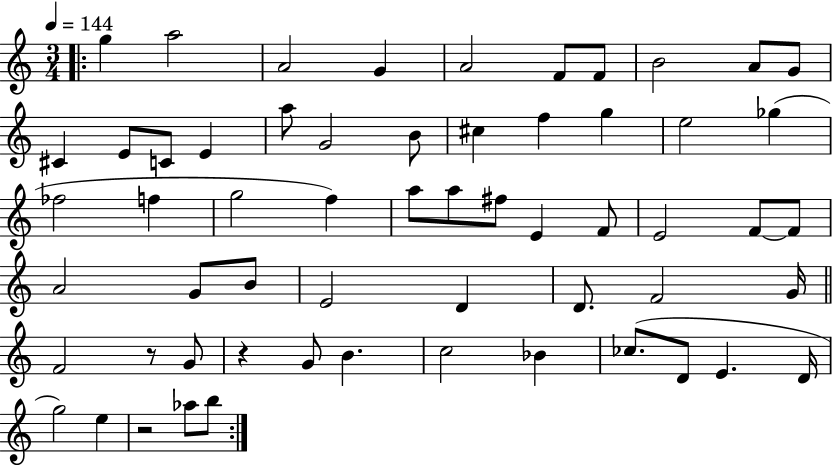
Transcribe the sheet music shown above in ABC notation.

X:1
T:
M:3/4
L:1/8
Q:1/4=144
K:C
|: g2 a4 | A4 G2 | A4 F F | B4 A G |
^C2 E =C E2 | a G4 B | ^c2 f2 g2 | e4 (_g2 |
_f4 =f2 | g4 f2) | a a ^f E2 =F | E4 F- F |
A4 G B | E4 D2 | D3/2 F4 G/2 ||
K:C
F4 z G | z2 G B3 | c4 _B2 | (_c3/2 D E3 D/2 |
g4) e2 | z4 _a b :|